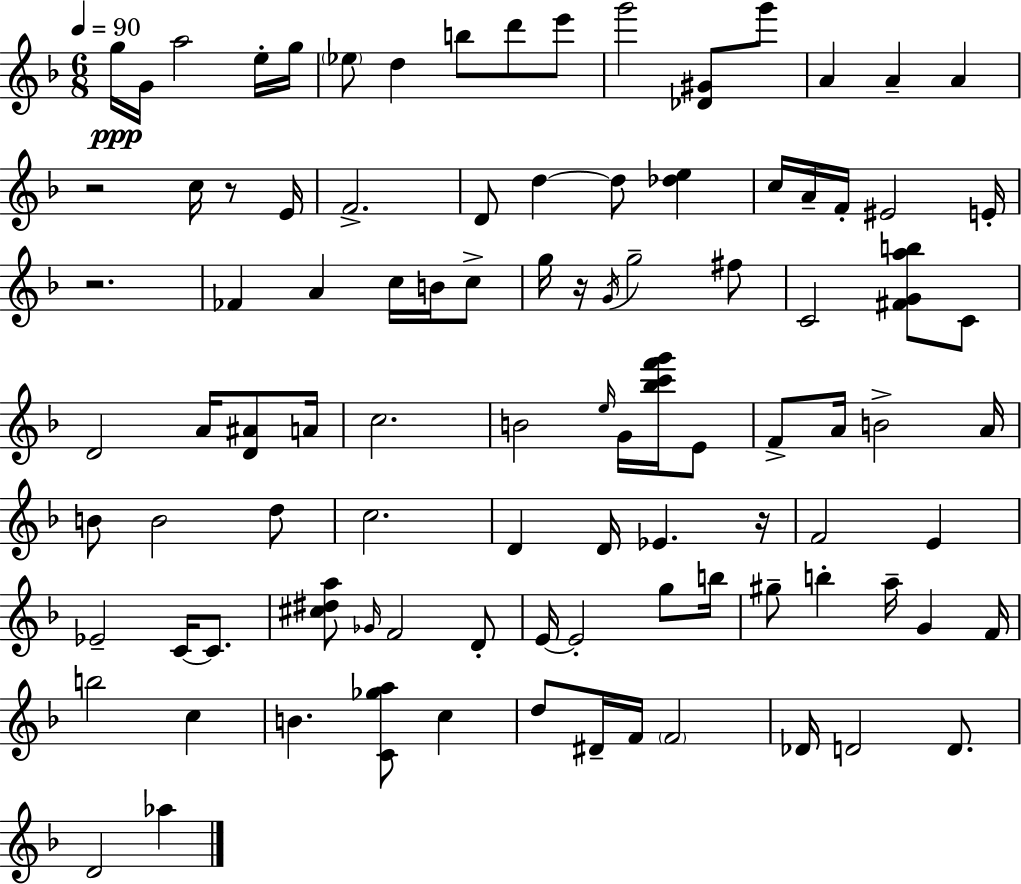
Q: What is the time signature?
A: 6/8